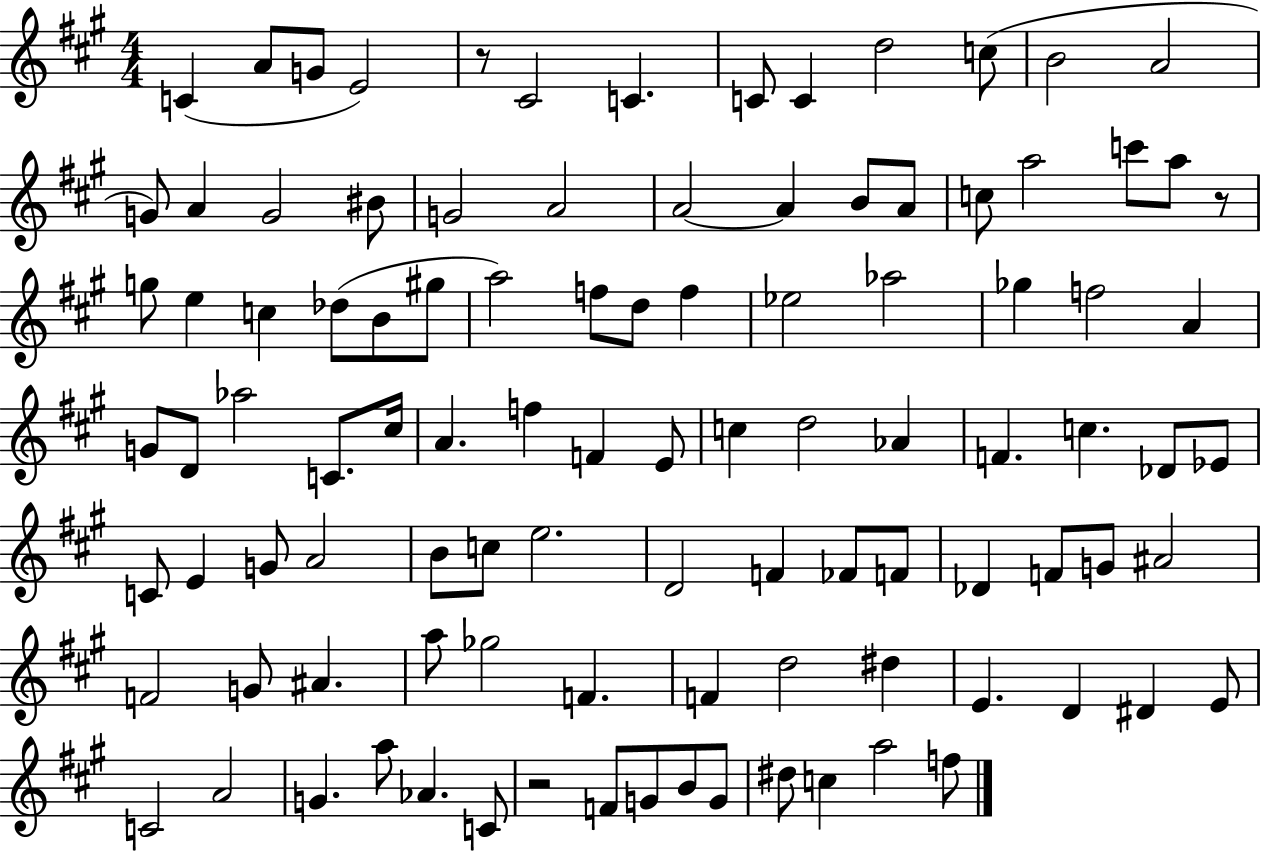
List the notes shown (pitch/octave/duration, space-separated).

C4/q A4/e G4/e E4/h R/e C#4/h C4/q. C4/e C4/q D5/h C5/e B4/h A4/h G4/e A4/q G4/h B#4/e G4/h A4/h A4/h A4/q B4/e A4/e C5/e A5/h C6/e A5/e R/e G5/e E5/q C5/q Db5/e B4/e G#5/e A5/h F5/e D5/e F5/q Eb5/h Ab5/h Gb5/q F5/h A4/q G4/e D4/e Ab5/h C4/e. C#5/s A4/q. F5/q F4/q E4/e C5/q D5/h Ab4/q F4/q. C5/q. Db4/e Eb4/e C4/e E4/q G4/e A4/h B4/e C5/e E5/h. D4/h F4/q Fb4/e F4/e Db4/q F4/e G4/e A#4/h F4/h G4/e A#4/q. A5/e Gb5/h F4/q. F4/q D5/h D#5/q E4/q. D4/q D#4/q E4/e C4/h A4/h G4/q. A5/e Ab4/q. C4/e R/h F4/e G4/e B4/e G4/e D#5/e C5/q A5/h F5/e